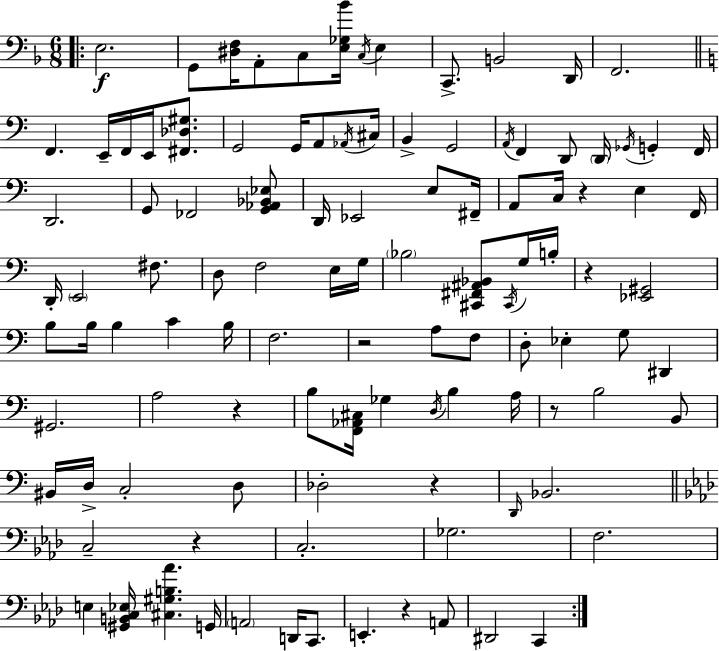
E3/h. G2/e [D#3,F3]/s A2/e C3/e [E3,Gb3,Bb4]/s {C3/s} E3/q C2/e. B2/h D2/s F2/h. F2/q. E2/s F2/s E2/s [F#2,Db3,G#3]/e. G2/h G2/s A2/e {Ab2/s} C#3/s B2/q G2/h {A2/s} F2/q D2/e D2/s {Gb2/s} G2/q F2/s D2/h. G2/e Fb2/h [G2,Ab2,Bb2,Eb3]/e D2/s Eb2/h E3/e F#2/s A2/e C3/s R/q E3/q F2/s D2/s E2/h F#3/e. D3/e F3/h E3/s G3/s Bb3/h [C#2,F#2,A#2,Bb2]/e {C#2/s} G3/s B3/s R/q [Eb2,G#2]/h B3/e B3/s B3/q C4/q B3/s F3/h. R/h A3/e F3/e D3/e Eb3/q G3/e D#2/q G#2/h. A3/h R/q B3/e [F2,Ab2,C#3]/s Gb3/q {D3/s} B3/q A3/s R/e B3/h B2/e B#2/s D3/s C3/h D3/e Db3/h R/q {D2/s} Bb2/h. C3/h R/q C3/h. Gb3/h. F3/h. E3/q [G#2,B2,C3,Eb3]/s [C#3,G#3,B3,Ab4]/q. G2/s A2/h D2/s C2/e. E2/q. R/q A2/e D#2/h C2/q